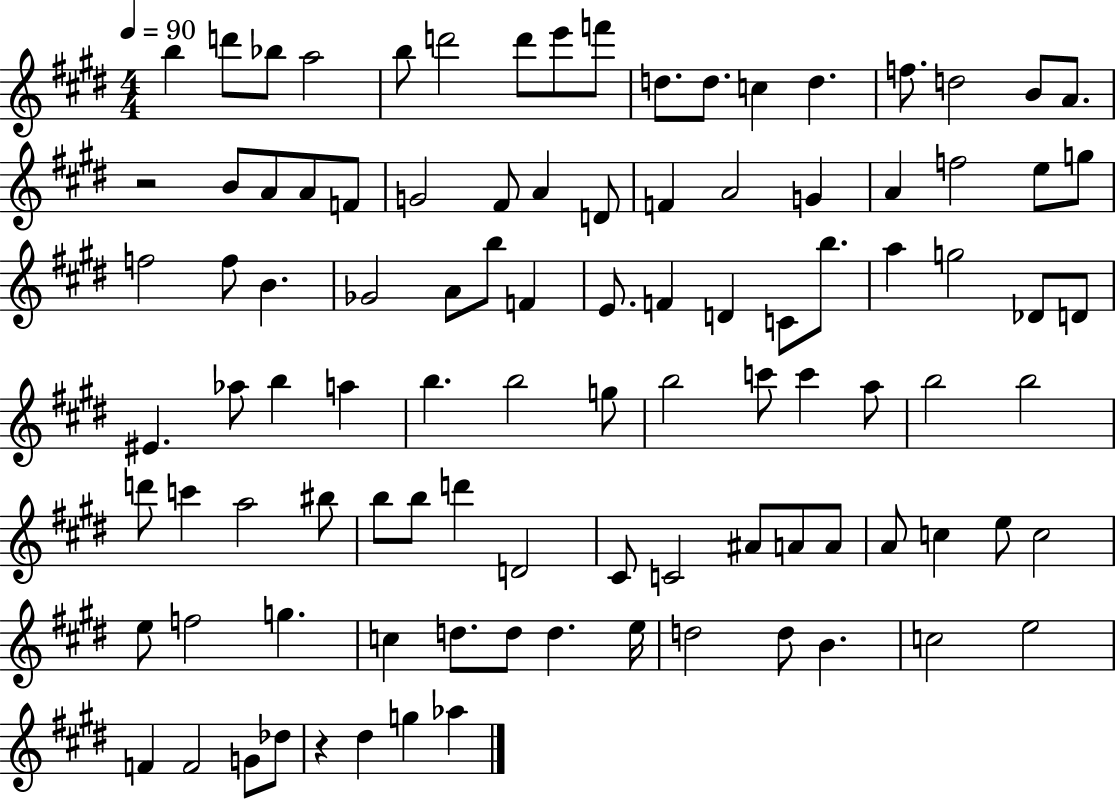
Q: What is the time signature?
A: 4/4